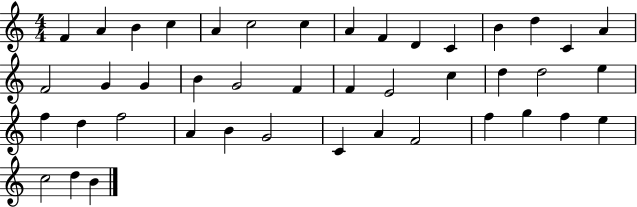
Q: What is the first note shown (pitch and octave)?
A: F4